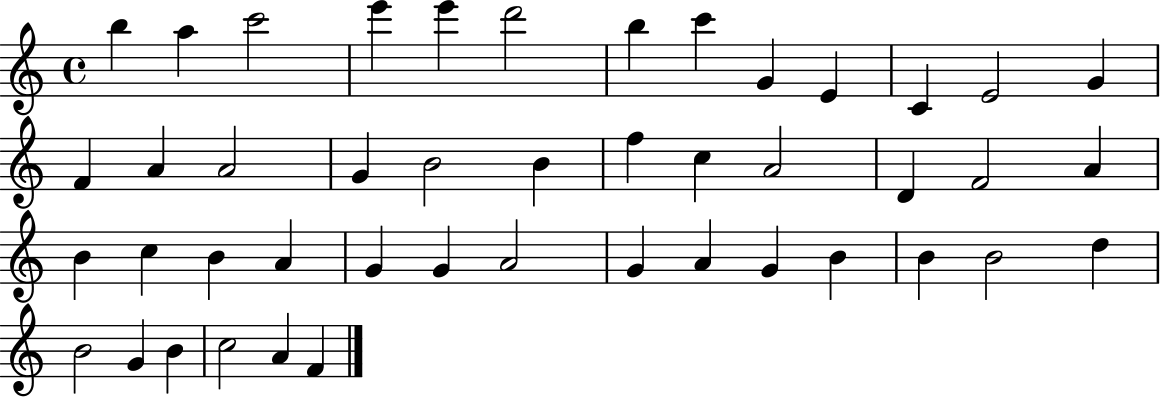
B5/q A5/q C6/h E6/q E6/q D6/h B5/q C6/q G4/q E4/q C4/q E4/h G4/q F4/q A4/q A4/h G4/q B4/h B4/q F5/q C5/q A4/h D4/q F4/h A4/q B4/q C5/q B4/q A4/q G4/q G4/q A4/h G4/q A4/q G4/q B4/q B4/q B4/h D5/q B4/h G4/q B4/q C5/h A4/q F4/q